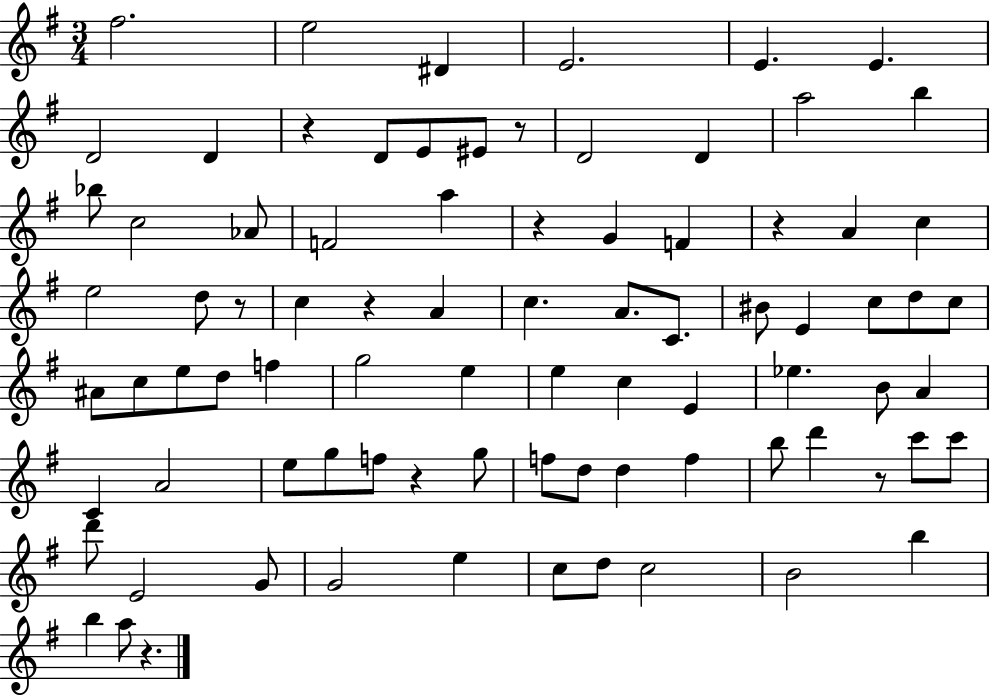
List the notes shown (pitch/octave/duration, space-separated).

F#5/h. E5/h D#4/q E4/h. E4/q. E4/q. D4/h D4/q R/q D4/e E4/e E#4/e R/e D4/h D4/q A5/h B5/q Bb5/e C5/h Ab4/e F4/h A5/q R/q G4/q F4/q R/q A4/q C5/q E5/h D5/e R/e C5/q R/q A4/q C5/q. A4/e. C4/e. B#4/e E4/q C5/e D5/e C5/e A#4/e C5/e E5/e D5/e F5/q G5/h E5/q E5/q C5/q E4/q Eb5/q. B4/e A4/q C4/q A4/h E5/e G5/e F5/e R/q G5/e F5/e D5/e D5/q F5/q B5/e D6/q R/e C6/e C6/e D6/e E4/h G4/e G4/h E5/q C5/e D5/e C5/h B4/h B5/q B5/q A5/e R/q.